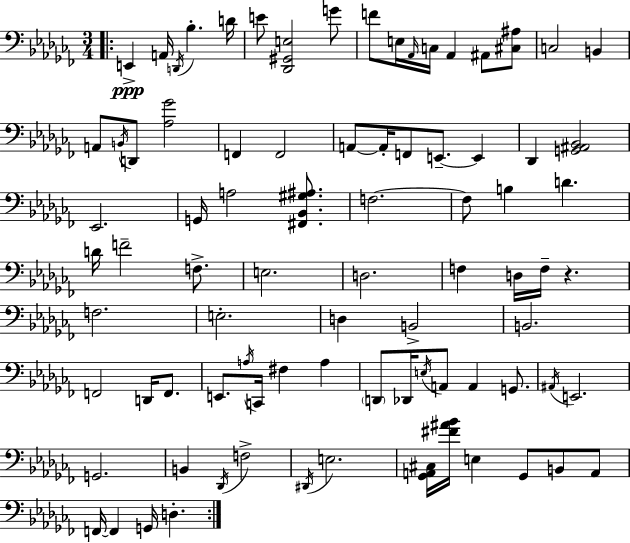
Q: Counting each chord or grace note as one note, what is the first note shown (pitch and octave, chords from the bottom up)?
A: E2